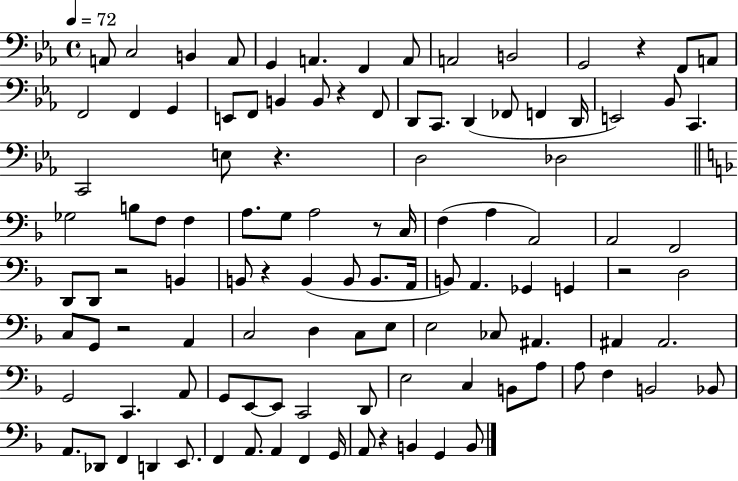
A2/e C3/h B2/q A2/e G2/q A2/q. F2/q A2/e A2/h B2/h G2/h R/q F2/e A2/e F2/h F2/q G2/q E2/e F2/e B2/q B2/e R/q F2/e D2/e C2/e. D2/q Fb2/e F2/q D2/s E2/h Bb2/e C2/q. C2/h E3/e R/q. D3/h Db3/h Gb3/h B3/e F3/e F3/q A3/e. G3/e A3/h R/e C3/s F3/q A3/q A2/h A2/h F2/h D2/e D2/e R/h B2/q B2/e R/q B2/q B2/e B2/e. A2/s B2/e A2/q. Gb2/q G2/q R/h D3/h C3/e G2/e R/h A2/q C3/h D3/q C3/e E3/e E3/h Cb3/e A#2/q. A#2/q A#2/h. G2/h C2/q. A2/e G2/e E2/e E2/e C2/h D2/e E3/h C3/q B2/e A3/e A3/e F3/q B2/h Bb2/e A2/e. Db2/e F2/q D2/q E2/e. F2/q A2/e. A2/q F2/q G2/s A2/e R/q B2/q G2/q B2/e